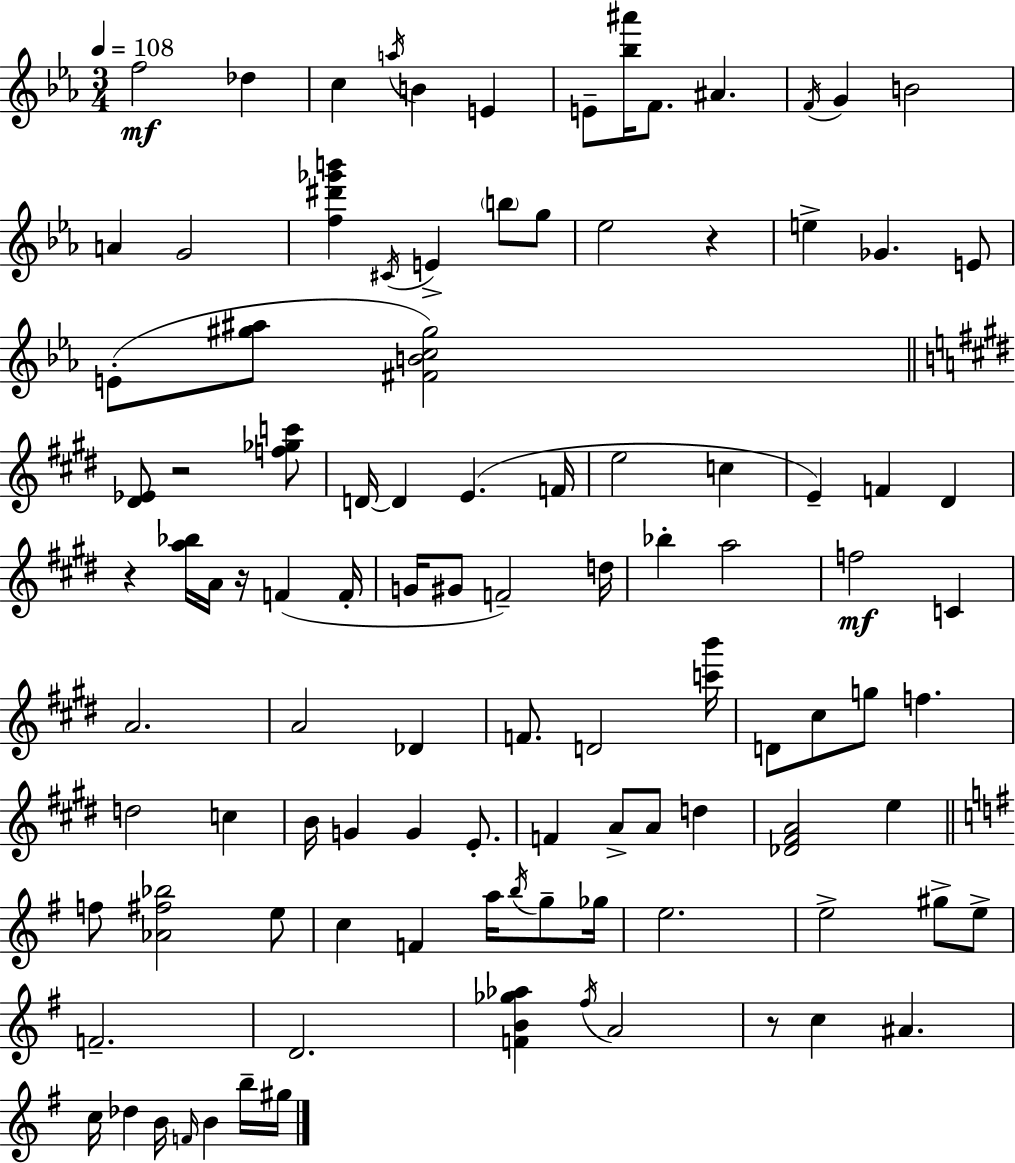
{
  \clef treble
  \numericTimeSignature
  \time 3/4
  \key c \minor
  \tempo 4 = 108
  f''2\mf des''4 | c''4 \acciaccatura { a''16 } b'4 e'4 | e'8-- <bes'' ais'''>16 f'8. ais'4. | \acciaccatura { f'16 } g'4 b'2 | \break a'4 g'2 | <f'' dis''' ges''' b'''>4 \acciaccatura { cis'16 } e'4-> \parenthesize b''8 g''8 | ees''2 r4 | e''4-> ges'4. e'8 | \break e'8-.( <gis'' ais''>8 <fis' b' c'' gis''>2) | \bar "||" \break \key e \major <dis' ees'>8 r2 <f'' ges'' c'''>8 | d'16~ d'4 e'4.( f'16 | e''2 c''4 | e'4--) f'4 dis'4 | \break r4 <a'' bes''>16 a'16 r16 f'4( f'16-. | g'16 gis'8 f'2--) d''16 | bes''4-. a''2 | f''2\mf c'4 | \break a'2. | a'2 des'4 | f'8. d'2 <c''' b'''>16 | d'8 cis''8 g''8 f''4. | \break d''2 c''4 | b'16 g'4 g'4 e'8.-. | f'4 a'8-> a'8 d''4 | <des' fis' a'>2 e''4 | \break \bar "||" \break \key g \major f''8 <aes' fis'' bes''>2 e''8 | c''4 f'4 a''16 \acciaccatura { b''16 } g''8-- ges''16 | e''2. | e''2-> gis''8-> e''8-> | \break f'2.-- | d'2. | <f' b' ges'' aes''>4 \acciaccatura { fis''16 } a'2 | r8 c''4 ais'4. | \break c''16 des''4 b'16 \grace { f'16 } b'4 b''16-- gis''16 | \bar "|."
}